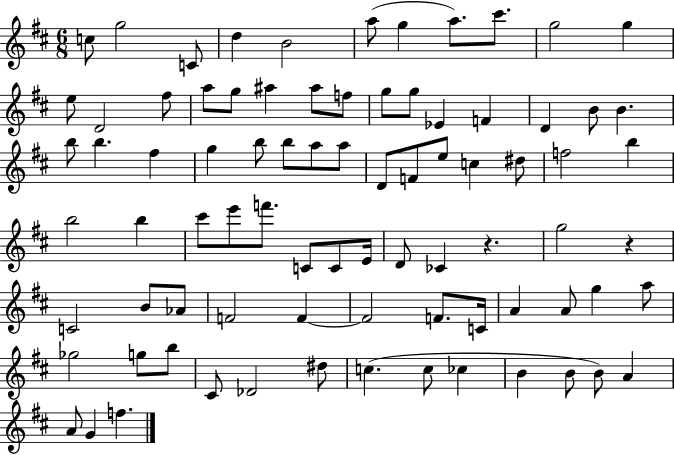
{
  \clef treble
  \numericTimeSignature
  \time 6/8
  \key d \major
  c''8 g''2 c'8 | d''4 b'2 | a''8( g''4 a''8.) cis'''8. | g''2 g''4 | \break e''8 d'2 fis''8 | a''8 g''8 ais''4 ais''8 f''8 | g''8 g''8 ees'4 f'4 | d'4 b'8 b'4. | \break b''8 b''4. fis''4 | g''4 b''8 b''8 a''8 a''8 | d'8 f'8 e''8 c''4 dis''8 | f''2 b''4 | \break b''2 b''4 | cis'''8 e'''8 f'''8. c'8 c'8 e'16 | d'8 ces'4 r4. | g''2 r4 | \break c'2 b'8 aes'8 | f'2 f'4~ | f'2 f'8. c'16 | a'4 a'8 g''4 a''8 | \break ges''2 g''8 b''8 | cis'8 des'2 dis''8 | c''4.( c''8 ces''4 | b'4 b'8 b'8) a'4 | \break a'8 g'4 f''4. | \bar "|."
}